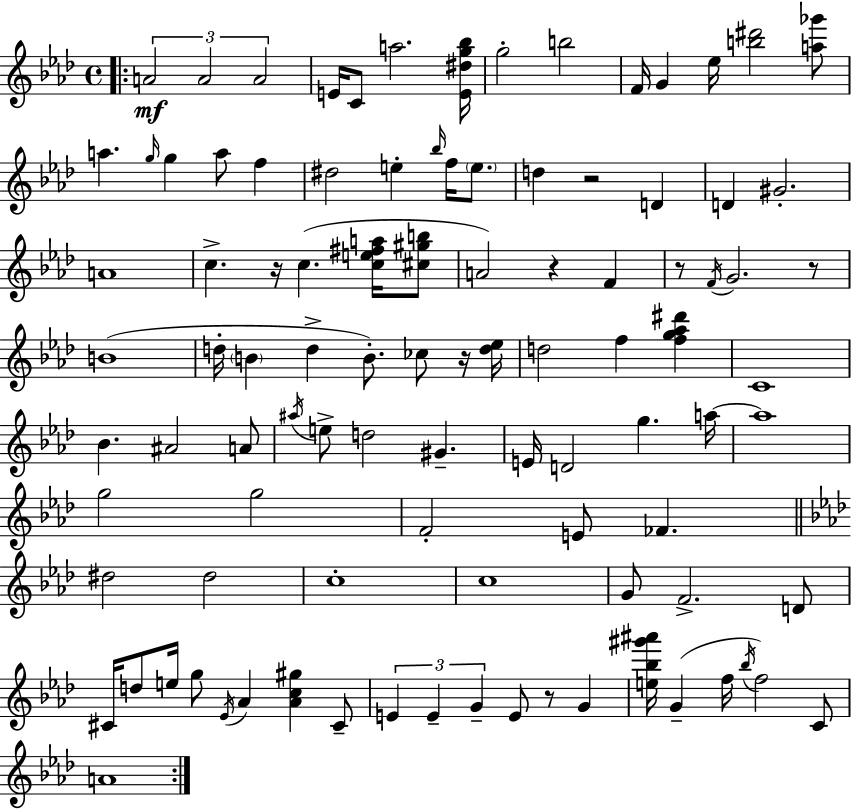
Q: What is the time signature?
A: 4/4